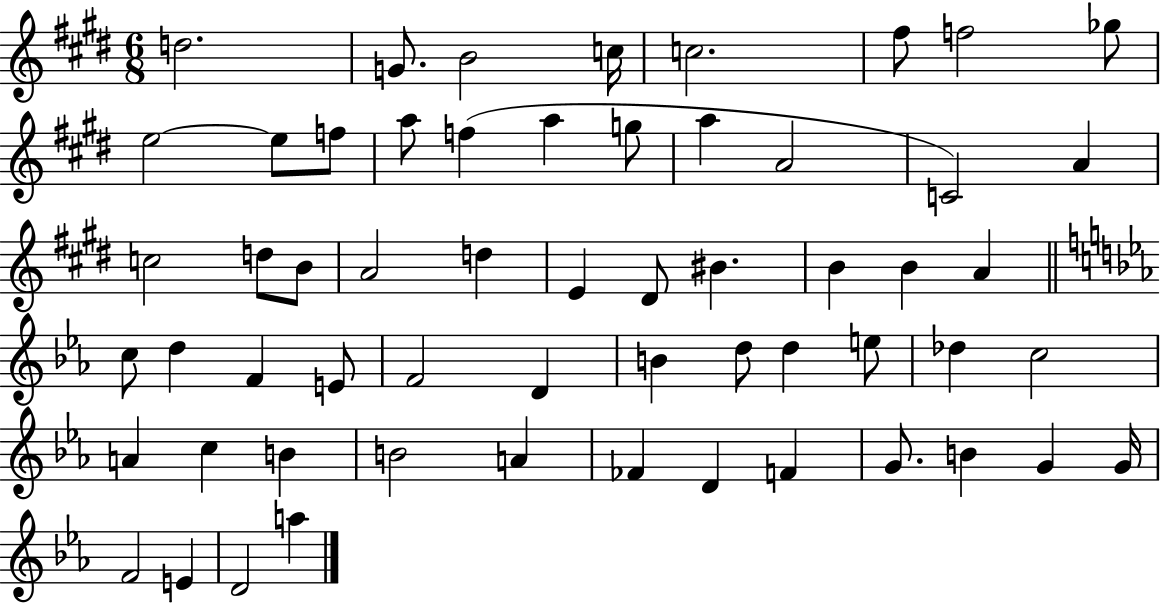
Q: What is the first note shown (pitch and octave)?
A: D5